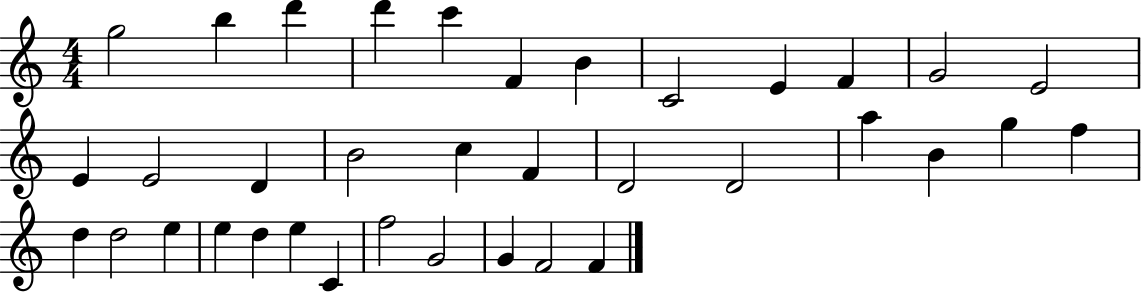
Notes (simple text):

G5/h B5/q D6/q D6/q C6/q F4/q B4/q C4/h E4/q F4/q G4/h E4/h E4/q E4/h D4/q B4/h C5/q F4/q D4/h D4/h A5/q B4/q G5/q F5/q D5/q D5/h E5/q E5/q D5/q E5/q C4/q F5/h G4/h G4/q F4/h F4/q